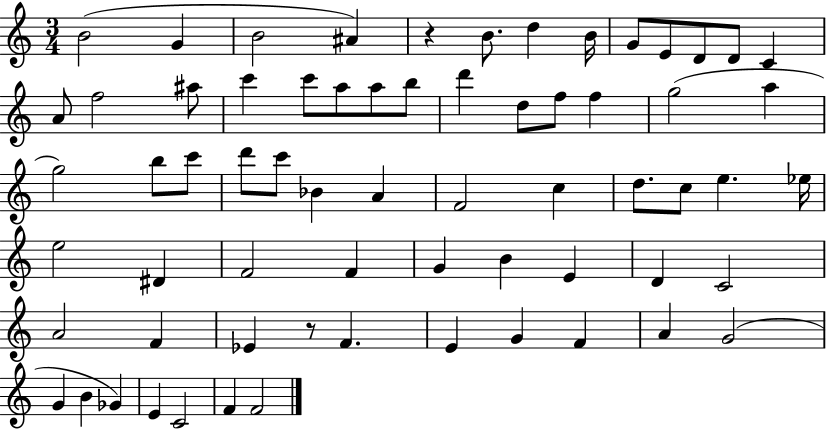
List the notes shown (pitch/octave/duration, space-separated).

B4/h G4/q B4/h A#4/q R/q B4/e. D5/q B4/s G4/e E4/e D4/e D4/e C4/q A4/e F5/h A#5/e C6/q C6/e A5/e A5/e B5/e D6/q D5/e F5/e F5/q G5/h A5/q G5/h B5/e C6/e D6/e C6/e Bb4/q A4/q F4/h C5/q D5/e. C5/e E5/q. Eb5/s E5/h D#4/q F4/h F4/q G4/q B4/q E4/q D4/q C4/h A4/h F4/q Eb4/q R/e F4/q. E4/q G4/q F4/q A4/q G4/h G4/q B4/q Gb4/q E4/q C4/h F4/q F4/h